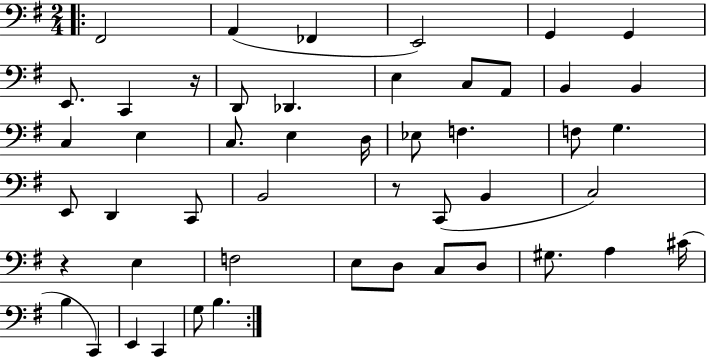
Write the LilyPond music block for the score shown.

{
  \clef bass
  \numericTimeSignature
  \time 2/4
  \key g \major
  \repeat volta 2 { \bar ".|:" fis,2 | a,4( fes,4 | e,2) | g,4 g,4 | \break e,8. c,4 r16 | d,8 des,4. | e4 c8 a,8 | b,4 b,4 | \break c4 e4 | c8. e4 d16 | ees8 f4. | f8 g4. | \break e,8 d,4 c,8 | b,2 | r8 c,8( b,4 | c2) | \break r4 e4 | f2 | e8 d8 c8 d8 | gis8. a4 cis'16( | \break b4 c,4) | e,4 c,4 | g8 b4. | }
}